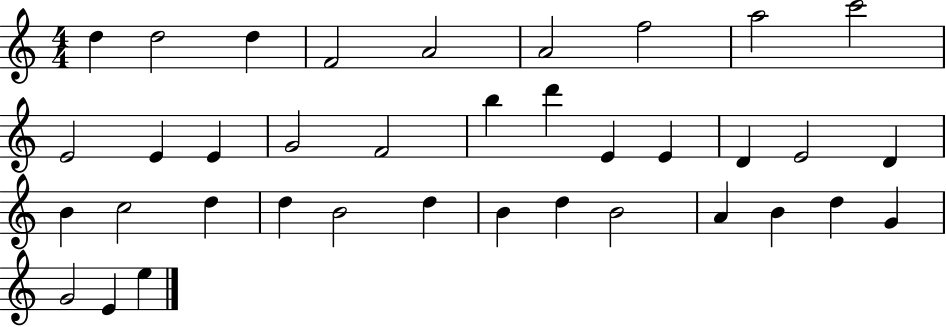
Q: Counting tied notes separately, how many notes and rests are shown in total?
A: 37